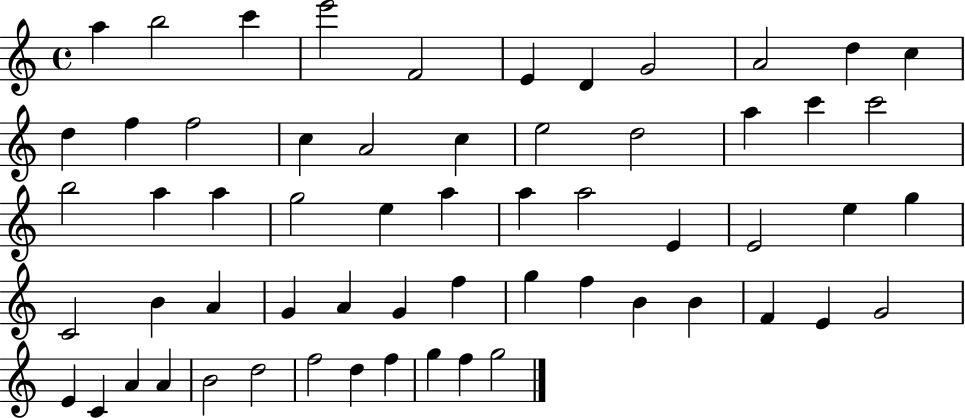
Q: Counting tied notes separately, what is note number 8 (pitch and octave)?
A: G4